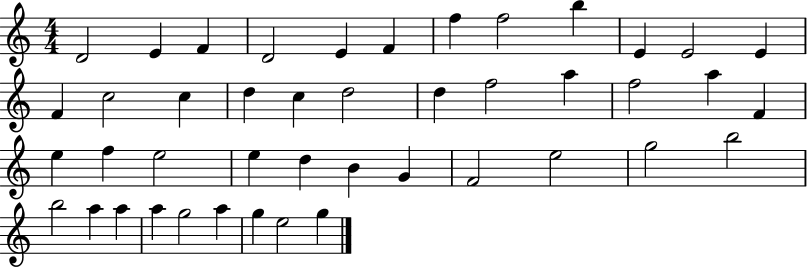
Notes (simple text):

D4/h E4/q F4/q D4/h E4/q F4/q F5/q F5/h B5/q E4/q E4/h E4/q F4/q C5/h C5/q D5/q C5/q D5/h D5/q F5/h A5/q F5/h A5/q F4/q E5/q F5/q E5/h E5/q D5/q B4/q G4/q F4/h E5/h G5/h B5/h B5/h A5/q A5/q A5/q G5/h A5/q G5/q E5/h G5/q